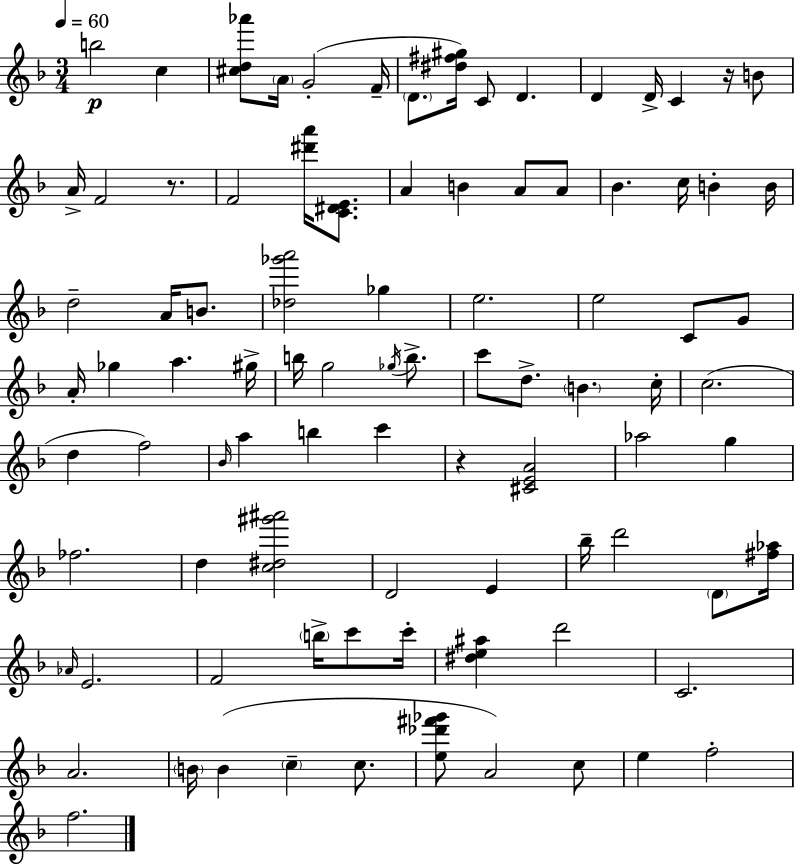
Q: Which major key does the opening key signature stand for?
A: F major